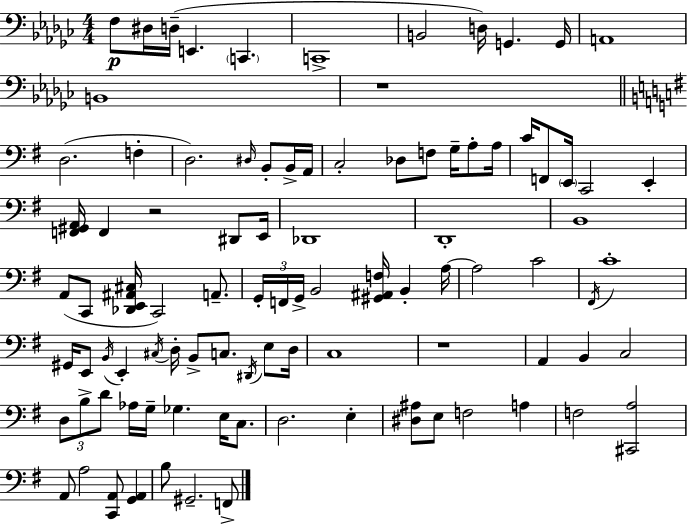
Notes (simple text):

F3/e D#3/s D3/s E2/q. C2/q. C2/w B2/h D3/s G2/q. G2/s A2/w B2/w R/w D3/h. F3/q D3/h. {D#3/s} B2/e B2/s A2/s C3/h Db3/e F3/e G3/s A3/e A3/s C4/s F2/e E2/s C2/h E2/q [F2,G#2,A2]/s F2/q R/h D#2/e E2/s Db2/w D2/w B2/w A2/e C2/e [Db2,E2,A#2,C#3]/s C2/h A2/e. 3(G2/s F2/s G2/s) B2/h [G#2,A#2,F3]/s B2/q A3/s A3/h C4/h {F#2/s} C4/w G#2/s E2/e {B2/s} E2/q {C#3/s} D3/s B2/e C3/e. {D#2/s} E3/e D3/s C3/w R/w A2/q B2/q C3/h 3(D3/e B3/e D4/e) Ab3/s G3/s Gb3/q. E3/s C3/e. D3/h. E3/q [D#3,A#3]/e E3/e F3/h A3/q F3/h [C#2,A3]/h A2/e A3/h [C2,A2]/e [G2,A2]/q B3/e G#2/h. F2/e